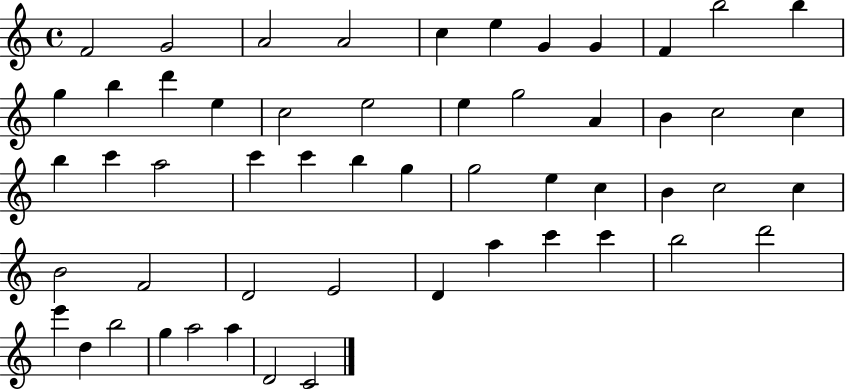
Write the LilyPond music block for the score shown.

{
  \clef treble
  \time 4/4
  \defaultTimeSignature
  \key c \major
  f'2 g'2 | a'2 a'2 | c''4 e''4 g'4 g'4 | f'4 b''2 b''4 | \break g''4 b''4 d'''4 e''4 | c''2 e''2 | e''4 g''2 a'4 | b'4 c''2 c''4 | \break b''4 c'''4 a''2 | c'''4 c'''4 b''4 g''4 | g''2 e''4 c''4 | b'4 c''2 c''4 | \break b'2 f'2 | d'2 e'2 | d'4 a''4 c'''4 c'''4 | b''2 d'''2 | \break e'''4 d''4 b''2 | g''4 a''2 a''4 | d'2 c'2 | \bar "|."
}